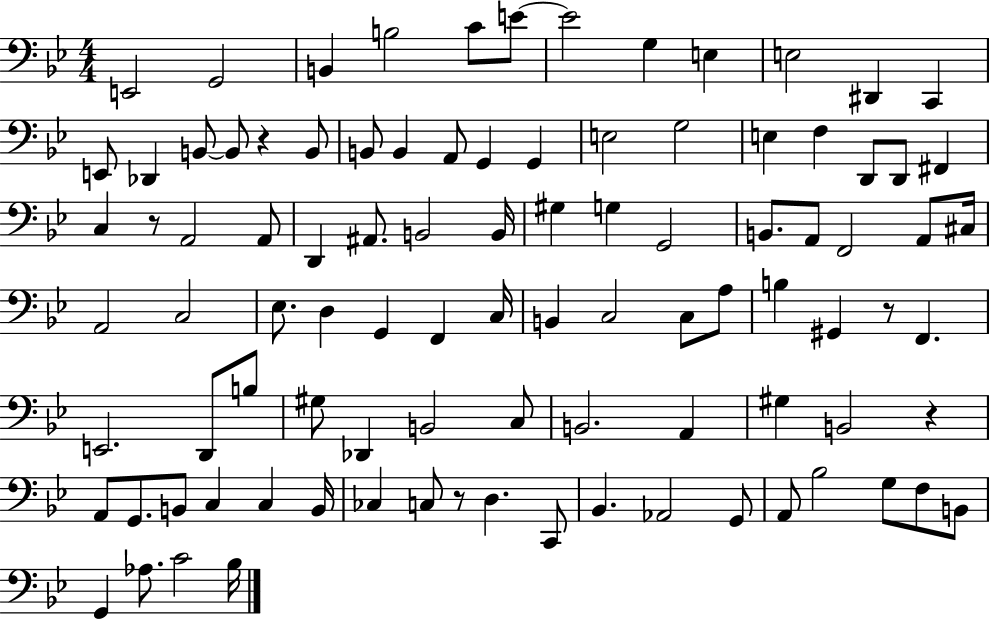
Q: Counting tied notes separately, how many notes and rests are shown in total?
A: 96